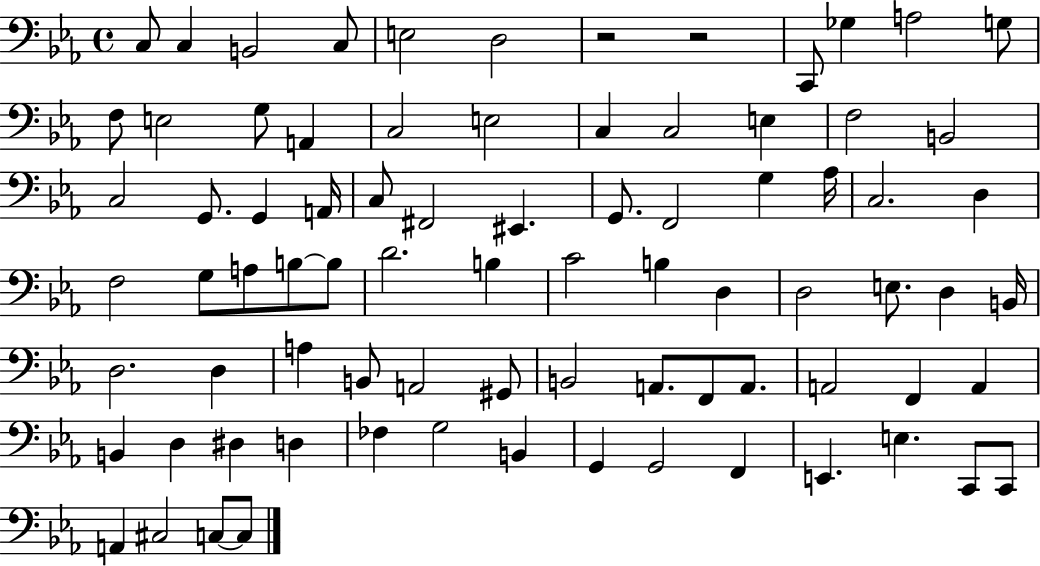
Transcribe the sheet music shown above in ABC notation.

X:1
T:
M:C
L:1/8
K:Eb clef=bass
C, C,2 =B,,4 C, | =E,4 D,4 | z4 z4 | C,, _G,2 =A,4 =G, |
F, =E,4 G, =A,,2 | C,4 =E,4 | C,2 C,4 =E,2 | F,4 =B,,4 |
C,4 G,,3/2 G,,2 =A,,/2 | C, ^F,,4 ^E,,3 | G,,3/2 F,,4 G,2 A,/2 | C,6 D,2 |
F,4 G, =A, =B,- =B, | D6 =B,2 | C4 =B,2 D,2 | D,4 =E,3/2 D,2 =B,,/2 |
D,6 D,2 | =A,2 =B,, =A,,4 ^G,, | =B,,4 =A,,3/2 F,, =A,,3/2 | =A,,4 F,,2 =A,,2 |
=B,,2 D,2 ^D,2 =D,2 | _F,2 G,4 =B,,2 | G,,2 G,,4 F,,2 | =E,,3 =E,3 C,, C,, |
=A,,2 ^C,4 =C,- =C, |]